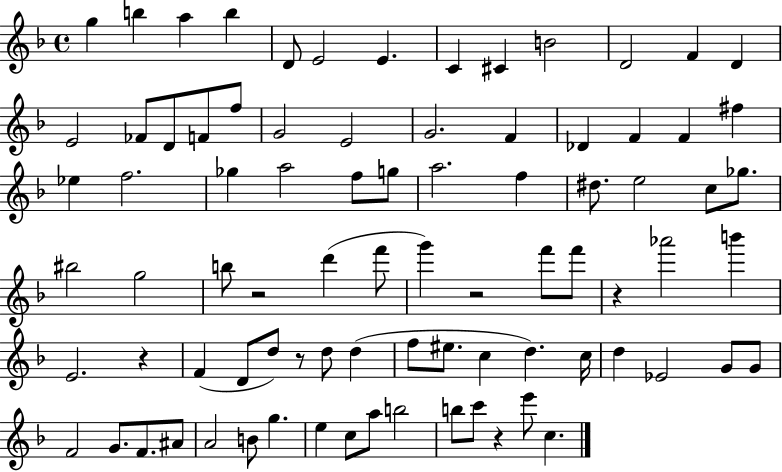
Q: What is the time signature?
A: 4/4